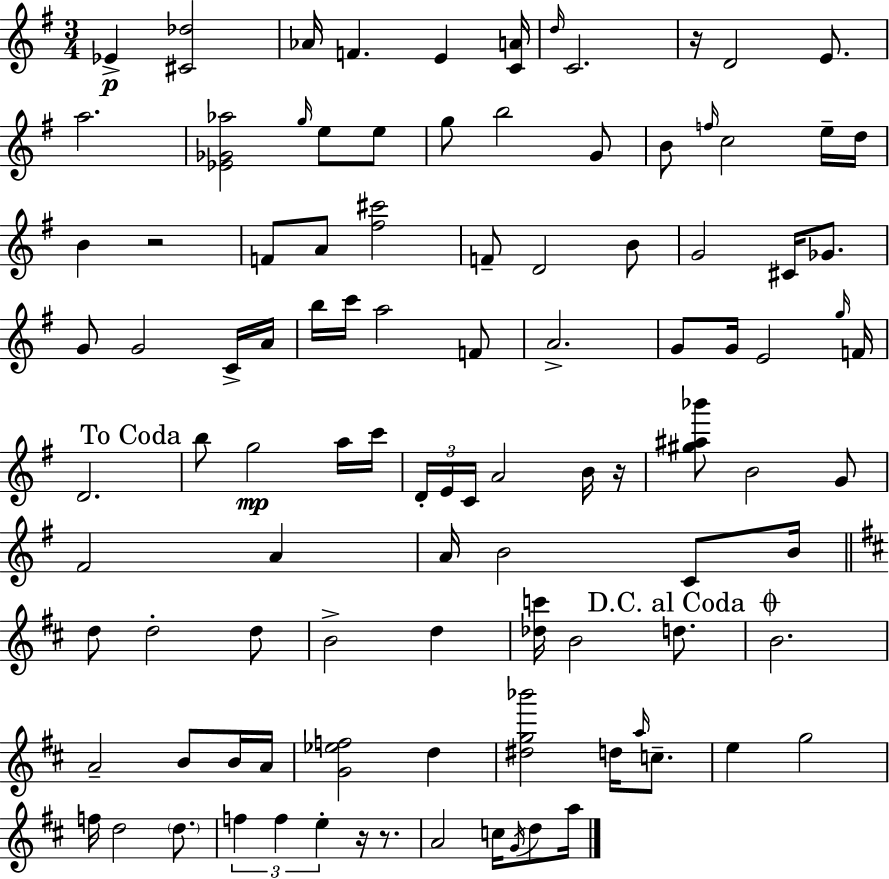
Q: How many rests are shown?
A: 5